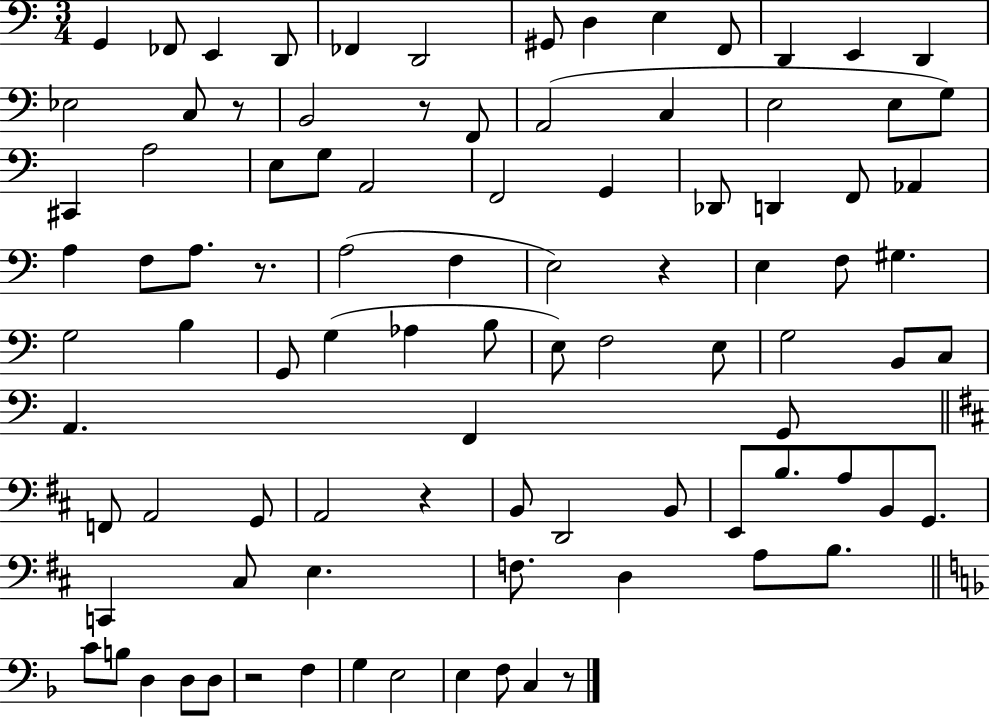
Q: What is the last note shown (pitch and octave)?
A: C3